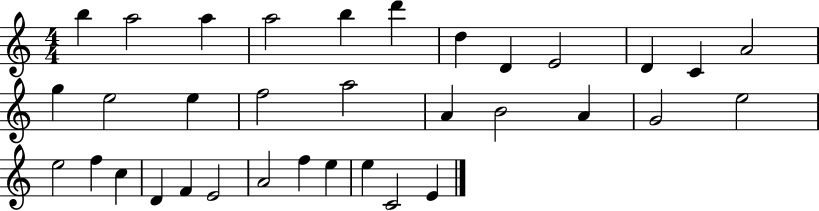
B5/q A5/h A5/q A5/h B5/q D6/q D5/q D4/q E4/h D4/q C4/q A4/h G5/q E5/h E5/q F5/h A5/h A4/q B4/h A4/q G4/h E5/h E5/h F5/q C5/q D4/q F4/q E4/h A4/h F5/q E5/q E5/q C4/h E4/q